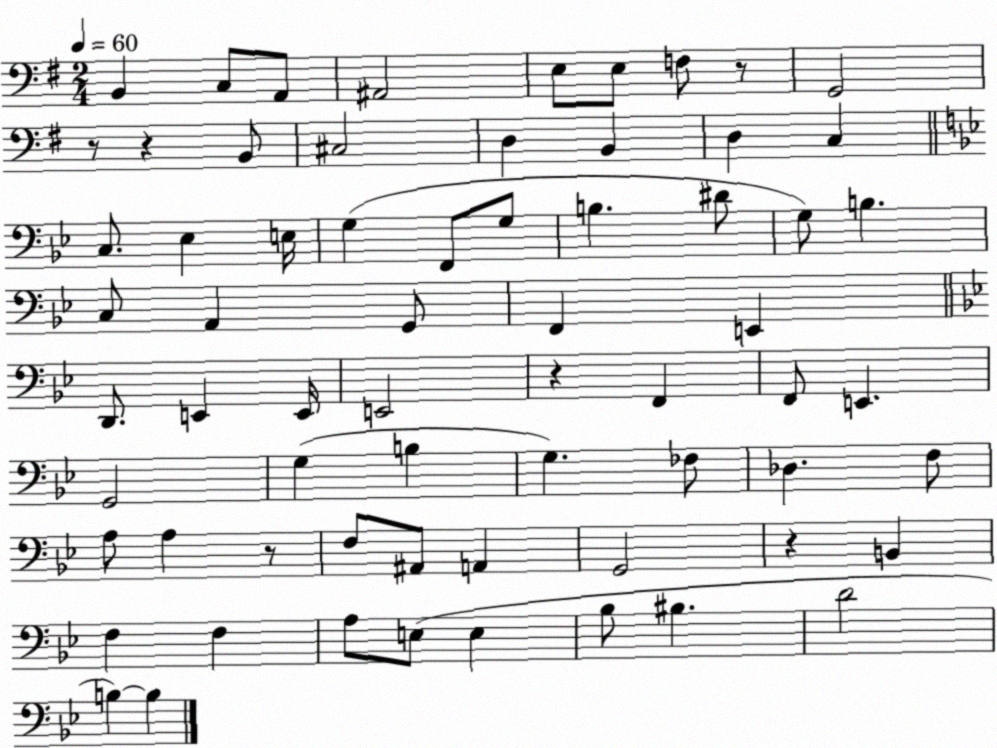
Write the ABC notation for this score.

X:1
T:
M:2/4
L:1/8
Q:1/4=60
K:G clef=bass
B,,2 C, A,, | ^A,,4 | E, E, =F, z | G,,4 |
z z2 B,, | ^C,4 | D,2 B,,2 | D,2 C,2 ||
K:Gm clef=bass
C,3/2 E,2 =E,/2 | (G,2 F,, G, | =B,3 ^D | G,) =B,3 |
C, A,,2 G,, | F,,2 =E,,2 ||
K:Gm clef=bass
D,,3/2 =E,,2 =E,,/2 | =E,,4 | z2 F,,2 | F,, =E,,3 |
G,,4 | (G,2 =B,2 | G,3) _F, | _D,3 F, |
A, A,2 z | F, ^A,, =A,,2 | G,,4 | z2 =B,,2 |
F,2 F,2 | A, (=E, =E,2 | B, ^B,3 | D4 |
=B,2-) =B,2 |]